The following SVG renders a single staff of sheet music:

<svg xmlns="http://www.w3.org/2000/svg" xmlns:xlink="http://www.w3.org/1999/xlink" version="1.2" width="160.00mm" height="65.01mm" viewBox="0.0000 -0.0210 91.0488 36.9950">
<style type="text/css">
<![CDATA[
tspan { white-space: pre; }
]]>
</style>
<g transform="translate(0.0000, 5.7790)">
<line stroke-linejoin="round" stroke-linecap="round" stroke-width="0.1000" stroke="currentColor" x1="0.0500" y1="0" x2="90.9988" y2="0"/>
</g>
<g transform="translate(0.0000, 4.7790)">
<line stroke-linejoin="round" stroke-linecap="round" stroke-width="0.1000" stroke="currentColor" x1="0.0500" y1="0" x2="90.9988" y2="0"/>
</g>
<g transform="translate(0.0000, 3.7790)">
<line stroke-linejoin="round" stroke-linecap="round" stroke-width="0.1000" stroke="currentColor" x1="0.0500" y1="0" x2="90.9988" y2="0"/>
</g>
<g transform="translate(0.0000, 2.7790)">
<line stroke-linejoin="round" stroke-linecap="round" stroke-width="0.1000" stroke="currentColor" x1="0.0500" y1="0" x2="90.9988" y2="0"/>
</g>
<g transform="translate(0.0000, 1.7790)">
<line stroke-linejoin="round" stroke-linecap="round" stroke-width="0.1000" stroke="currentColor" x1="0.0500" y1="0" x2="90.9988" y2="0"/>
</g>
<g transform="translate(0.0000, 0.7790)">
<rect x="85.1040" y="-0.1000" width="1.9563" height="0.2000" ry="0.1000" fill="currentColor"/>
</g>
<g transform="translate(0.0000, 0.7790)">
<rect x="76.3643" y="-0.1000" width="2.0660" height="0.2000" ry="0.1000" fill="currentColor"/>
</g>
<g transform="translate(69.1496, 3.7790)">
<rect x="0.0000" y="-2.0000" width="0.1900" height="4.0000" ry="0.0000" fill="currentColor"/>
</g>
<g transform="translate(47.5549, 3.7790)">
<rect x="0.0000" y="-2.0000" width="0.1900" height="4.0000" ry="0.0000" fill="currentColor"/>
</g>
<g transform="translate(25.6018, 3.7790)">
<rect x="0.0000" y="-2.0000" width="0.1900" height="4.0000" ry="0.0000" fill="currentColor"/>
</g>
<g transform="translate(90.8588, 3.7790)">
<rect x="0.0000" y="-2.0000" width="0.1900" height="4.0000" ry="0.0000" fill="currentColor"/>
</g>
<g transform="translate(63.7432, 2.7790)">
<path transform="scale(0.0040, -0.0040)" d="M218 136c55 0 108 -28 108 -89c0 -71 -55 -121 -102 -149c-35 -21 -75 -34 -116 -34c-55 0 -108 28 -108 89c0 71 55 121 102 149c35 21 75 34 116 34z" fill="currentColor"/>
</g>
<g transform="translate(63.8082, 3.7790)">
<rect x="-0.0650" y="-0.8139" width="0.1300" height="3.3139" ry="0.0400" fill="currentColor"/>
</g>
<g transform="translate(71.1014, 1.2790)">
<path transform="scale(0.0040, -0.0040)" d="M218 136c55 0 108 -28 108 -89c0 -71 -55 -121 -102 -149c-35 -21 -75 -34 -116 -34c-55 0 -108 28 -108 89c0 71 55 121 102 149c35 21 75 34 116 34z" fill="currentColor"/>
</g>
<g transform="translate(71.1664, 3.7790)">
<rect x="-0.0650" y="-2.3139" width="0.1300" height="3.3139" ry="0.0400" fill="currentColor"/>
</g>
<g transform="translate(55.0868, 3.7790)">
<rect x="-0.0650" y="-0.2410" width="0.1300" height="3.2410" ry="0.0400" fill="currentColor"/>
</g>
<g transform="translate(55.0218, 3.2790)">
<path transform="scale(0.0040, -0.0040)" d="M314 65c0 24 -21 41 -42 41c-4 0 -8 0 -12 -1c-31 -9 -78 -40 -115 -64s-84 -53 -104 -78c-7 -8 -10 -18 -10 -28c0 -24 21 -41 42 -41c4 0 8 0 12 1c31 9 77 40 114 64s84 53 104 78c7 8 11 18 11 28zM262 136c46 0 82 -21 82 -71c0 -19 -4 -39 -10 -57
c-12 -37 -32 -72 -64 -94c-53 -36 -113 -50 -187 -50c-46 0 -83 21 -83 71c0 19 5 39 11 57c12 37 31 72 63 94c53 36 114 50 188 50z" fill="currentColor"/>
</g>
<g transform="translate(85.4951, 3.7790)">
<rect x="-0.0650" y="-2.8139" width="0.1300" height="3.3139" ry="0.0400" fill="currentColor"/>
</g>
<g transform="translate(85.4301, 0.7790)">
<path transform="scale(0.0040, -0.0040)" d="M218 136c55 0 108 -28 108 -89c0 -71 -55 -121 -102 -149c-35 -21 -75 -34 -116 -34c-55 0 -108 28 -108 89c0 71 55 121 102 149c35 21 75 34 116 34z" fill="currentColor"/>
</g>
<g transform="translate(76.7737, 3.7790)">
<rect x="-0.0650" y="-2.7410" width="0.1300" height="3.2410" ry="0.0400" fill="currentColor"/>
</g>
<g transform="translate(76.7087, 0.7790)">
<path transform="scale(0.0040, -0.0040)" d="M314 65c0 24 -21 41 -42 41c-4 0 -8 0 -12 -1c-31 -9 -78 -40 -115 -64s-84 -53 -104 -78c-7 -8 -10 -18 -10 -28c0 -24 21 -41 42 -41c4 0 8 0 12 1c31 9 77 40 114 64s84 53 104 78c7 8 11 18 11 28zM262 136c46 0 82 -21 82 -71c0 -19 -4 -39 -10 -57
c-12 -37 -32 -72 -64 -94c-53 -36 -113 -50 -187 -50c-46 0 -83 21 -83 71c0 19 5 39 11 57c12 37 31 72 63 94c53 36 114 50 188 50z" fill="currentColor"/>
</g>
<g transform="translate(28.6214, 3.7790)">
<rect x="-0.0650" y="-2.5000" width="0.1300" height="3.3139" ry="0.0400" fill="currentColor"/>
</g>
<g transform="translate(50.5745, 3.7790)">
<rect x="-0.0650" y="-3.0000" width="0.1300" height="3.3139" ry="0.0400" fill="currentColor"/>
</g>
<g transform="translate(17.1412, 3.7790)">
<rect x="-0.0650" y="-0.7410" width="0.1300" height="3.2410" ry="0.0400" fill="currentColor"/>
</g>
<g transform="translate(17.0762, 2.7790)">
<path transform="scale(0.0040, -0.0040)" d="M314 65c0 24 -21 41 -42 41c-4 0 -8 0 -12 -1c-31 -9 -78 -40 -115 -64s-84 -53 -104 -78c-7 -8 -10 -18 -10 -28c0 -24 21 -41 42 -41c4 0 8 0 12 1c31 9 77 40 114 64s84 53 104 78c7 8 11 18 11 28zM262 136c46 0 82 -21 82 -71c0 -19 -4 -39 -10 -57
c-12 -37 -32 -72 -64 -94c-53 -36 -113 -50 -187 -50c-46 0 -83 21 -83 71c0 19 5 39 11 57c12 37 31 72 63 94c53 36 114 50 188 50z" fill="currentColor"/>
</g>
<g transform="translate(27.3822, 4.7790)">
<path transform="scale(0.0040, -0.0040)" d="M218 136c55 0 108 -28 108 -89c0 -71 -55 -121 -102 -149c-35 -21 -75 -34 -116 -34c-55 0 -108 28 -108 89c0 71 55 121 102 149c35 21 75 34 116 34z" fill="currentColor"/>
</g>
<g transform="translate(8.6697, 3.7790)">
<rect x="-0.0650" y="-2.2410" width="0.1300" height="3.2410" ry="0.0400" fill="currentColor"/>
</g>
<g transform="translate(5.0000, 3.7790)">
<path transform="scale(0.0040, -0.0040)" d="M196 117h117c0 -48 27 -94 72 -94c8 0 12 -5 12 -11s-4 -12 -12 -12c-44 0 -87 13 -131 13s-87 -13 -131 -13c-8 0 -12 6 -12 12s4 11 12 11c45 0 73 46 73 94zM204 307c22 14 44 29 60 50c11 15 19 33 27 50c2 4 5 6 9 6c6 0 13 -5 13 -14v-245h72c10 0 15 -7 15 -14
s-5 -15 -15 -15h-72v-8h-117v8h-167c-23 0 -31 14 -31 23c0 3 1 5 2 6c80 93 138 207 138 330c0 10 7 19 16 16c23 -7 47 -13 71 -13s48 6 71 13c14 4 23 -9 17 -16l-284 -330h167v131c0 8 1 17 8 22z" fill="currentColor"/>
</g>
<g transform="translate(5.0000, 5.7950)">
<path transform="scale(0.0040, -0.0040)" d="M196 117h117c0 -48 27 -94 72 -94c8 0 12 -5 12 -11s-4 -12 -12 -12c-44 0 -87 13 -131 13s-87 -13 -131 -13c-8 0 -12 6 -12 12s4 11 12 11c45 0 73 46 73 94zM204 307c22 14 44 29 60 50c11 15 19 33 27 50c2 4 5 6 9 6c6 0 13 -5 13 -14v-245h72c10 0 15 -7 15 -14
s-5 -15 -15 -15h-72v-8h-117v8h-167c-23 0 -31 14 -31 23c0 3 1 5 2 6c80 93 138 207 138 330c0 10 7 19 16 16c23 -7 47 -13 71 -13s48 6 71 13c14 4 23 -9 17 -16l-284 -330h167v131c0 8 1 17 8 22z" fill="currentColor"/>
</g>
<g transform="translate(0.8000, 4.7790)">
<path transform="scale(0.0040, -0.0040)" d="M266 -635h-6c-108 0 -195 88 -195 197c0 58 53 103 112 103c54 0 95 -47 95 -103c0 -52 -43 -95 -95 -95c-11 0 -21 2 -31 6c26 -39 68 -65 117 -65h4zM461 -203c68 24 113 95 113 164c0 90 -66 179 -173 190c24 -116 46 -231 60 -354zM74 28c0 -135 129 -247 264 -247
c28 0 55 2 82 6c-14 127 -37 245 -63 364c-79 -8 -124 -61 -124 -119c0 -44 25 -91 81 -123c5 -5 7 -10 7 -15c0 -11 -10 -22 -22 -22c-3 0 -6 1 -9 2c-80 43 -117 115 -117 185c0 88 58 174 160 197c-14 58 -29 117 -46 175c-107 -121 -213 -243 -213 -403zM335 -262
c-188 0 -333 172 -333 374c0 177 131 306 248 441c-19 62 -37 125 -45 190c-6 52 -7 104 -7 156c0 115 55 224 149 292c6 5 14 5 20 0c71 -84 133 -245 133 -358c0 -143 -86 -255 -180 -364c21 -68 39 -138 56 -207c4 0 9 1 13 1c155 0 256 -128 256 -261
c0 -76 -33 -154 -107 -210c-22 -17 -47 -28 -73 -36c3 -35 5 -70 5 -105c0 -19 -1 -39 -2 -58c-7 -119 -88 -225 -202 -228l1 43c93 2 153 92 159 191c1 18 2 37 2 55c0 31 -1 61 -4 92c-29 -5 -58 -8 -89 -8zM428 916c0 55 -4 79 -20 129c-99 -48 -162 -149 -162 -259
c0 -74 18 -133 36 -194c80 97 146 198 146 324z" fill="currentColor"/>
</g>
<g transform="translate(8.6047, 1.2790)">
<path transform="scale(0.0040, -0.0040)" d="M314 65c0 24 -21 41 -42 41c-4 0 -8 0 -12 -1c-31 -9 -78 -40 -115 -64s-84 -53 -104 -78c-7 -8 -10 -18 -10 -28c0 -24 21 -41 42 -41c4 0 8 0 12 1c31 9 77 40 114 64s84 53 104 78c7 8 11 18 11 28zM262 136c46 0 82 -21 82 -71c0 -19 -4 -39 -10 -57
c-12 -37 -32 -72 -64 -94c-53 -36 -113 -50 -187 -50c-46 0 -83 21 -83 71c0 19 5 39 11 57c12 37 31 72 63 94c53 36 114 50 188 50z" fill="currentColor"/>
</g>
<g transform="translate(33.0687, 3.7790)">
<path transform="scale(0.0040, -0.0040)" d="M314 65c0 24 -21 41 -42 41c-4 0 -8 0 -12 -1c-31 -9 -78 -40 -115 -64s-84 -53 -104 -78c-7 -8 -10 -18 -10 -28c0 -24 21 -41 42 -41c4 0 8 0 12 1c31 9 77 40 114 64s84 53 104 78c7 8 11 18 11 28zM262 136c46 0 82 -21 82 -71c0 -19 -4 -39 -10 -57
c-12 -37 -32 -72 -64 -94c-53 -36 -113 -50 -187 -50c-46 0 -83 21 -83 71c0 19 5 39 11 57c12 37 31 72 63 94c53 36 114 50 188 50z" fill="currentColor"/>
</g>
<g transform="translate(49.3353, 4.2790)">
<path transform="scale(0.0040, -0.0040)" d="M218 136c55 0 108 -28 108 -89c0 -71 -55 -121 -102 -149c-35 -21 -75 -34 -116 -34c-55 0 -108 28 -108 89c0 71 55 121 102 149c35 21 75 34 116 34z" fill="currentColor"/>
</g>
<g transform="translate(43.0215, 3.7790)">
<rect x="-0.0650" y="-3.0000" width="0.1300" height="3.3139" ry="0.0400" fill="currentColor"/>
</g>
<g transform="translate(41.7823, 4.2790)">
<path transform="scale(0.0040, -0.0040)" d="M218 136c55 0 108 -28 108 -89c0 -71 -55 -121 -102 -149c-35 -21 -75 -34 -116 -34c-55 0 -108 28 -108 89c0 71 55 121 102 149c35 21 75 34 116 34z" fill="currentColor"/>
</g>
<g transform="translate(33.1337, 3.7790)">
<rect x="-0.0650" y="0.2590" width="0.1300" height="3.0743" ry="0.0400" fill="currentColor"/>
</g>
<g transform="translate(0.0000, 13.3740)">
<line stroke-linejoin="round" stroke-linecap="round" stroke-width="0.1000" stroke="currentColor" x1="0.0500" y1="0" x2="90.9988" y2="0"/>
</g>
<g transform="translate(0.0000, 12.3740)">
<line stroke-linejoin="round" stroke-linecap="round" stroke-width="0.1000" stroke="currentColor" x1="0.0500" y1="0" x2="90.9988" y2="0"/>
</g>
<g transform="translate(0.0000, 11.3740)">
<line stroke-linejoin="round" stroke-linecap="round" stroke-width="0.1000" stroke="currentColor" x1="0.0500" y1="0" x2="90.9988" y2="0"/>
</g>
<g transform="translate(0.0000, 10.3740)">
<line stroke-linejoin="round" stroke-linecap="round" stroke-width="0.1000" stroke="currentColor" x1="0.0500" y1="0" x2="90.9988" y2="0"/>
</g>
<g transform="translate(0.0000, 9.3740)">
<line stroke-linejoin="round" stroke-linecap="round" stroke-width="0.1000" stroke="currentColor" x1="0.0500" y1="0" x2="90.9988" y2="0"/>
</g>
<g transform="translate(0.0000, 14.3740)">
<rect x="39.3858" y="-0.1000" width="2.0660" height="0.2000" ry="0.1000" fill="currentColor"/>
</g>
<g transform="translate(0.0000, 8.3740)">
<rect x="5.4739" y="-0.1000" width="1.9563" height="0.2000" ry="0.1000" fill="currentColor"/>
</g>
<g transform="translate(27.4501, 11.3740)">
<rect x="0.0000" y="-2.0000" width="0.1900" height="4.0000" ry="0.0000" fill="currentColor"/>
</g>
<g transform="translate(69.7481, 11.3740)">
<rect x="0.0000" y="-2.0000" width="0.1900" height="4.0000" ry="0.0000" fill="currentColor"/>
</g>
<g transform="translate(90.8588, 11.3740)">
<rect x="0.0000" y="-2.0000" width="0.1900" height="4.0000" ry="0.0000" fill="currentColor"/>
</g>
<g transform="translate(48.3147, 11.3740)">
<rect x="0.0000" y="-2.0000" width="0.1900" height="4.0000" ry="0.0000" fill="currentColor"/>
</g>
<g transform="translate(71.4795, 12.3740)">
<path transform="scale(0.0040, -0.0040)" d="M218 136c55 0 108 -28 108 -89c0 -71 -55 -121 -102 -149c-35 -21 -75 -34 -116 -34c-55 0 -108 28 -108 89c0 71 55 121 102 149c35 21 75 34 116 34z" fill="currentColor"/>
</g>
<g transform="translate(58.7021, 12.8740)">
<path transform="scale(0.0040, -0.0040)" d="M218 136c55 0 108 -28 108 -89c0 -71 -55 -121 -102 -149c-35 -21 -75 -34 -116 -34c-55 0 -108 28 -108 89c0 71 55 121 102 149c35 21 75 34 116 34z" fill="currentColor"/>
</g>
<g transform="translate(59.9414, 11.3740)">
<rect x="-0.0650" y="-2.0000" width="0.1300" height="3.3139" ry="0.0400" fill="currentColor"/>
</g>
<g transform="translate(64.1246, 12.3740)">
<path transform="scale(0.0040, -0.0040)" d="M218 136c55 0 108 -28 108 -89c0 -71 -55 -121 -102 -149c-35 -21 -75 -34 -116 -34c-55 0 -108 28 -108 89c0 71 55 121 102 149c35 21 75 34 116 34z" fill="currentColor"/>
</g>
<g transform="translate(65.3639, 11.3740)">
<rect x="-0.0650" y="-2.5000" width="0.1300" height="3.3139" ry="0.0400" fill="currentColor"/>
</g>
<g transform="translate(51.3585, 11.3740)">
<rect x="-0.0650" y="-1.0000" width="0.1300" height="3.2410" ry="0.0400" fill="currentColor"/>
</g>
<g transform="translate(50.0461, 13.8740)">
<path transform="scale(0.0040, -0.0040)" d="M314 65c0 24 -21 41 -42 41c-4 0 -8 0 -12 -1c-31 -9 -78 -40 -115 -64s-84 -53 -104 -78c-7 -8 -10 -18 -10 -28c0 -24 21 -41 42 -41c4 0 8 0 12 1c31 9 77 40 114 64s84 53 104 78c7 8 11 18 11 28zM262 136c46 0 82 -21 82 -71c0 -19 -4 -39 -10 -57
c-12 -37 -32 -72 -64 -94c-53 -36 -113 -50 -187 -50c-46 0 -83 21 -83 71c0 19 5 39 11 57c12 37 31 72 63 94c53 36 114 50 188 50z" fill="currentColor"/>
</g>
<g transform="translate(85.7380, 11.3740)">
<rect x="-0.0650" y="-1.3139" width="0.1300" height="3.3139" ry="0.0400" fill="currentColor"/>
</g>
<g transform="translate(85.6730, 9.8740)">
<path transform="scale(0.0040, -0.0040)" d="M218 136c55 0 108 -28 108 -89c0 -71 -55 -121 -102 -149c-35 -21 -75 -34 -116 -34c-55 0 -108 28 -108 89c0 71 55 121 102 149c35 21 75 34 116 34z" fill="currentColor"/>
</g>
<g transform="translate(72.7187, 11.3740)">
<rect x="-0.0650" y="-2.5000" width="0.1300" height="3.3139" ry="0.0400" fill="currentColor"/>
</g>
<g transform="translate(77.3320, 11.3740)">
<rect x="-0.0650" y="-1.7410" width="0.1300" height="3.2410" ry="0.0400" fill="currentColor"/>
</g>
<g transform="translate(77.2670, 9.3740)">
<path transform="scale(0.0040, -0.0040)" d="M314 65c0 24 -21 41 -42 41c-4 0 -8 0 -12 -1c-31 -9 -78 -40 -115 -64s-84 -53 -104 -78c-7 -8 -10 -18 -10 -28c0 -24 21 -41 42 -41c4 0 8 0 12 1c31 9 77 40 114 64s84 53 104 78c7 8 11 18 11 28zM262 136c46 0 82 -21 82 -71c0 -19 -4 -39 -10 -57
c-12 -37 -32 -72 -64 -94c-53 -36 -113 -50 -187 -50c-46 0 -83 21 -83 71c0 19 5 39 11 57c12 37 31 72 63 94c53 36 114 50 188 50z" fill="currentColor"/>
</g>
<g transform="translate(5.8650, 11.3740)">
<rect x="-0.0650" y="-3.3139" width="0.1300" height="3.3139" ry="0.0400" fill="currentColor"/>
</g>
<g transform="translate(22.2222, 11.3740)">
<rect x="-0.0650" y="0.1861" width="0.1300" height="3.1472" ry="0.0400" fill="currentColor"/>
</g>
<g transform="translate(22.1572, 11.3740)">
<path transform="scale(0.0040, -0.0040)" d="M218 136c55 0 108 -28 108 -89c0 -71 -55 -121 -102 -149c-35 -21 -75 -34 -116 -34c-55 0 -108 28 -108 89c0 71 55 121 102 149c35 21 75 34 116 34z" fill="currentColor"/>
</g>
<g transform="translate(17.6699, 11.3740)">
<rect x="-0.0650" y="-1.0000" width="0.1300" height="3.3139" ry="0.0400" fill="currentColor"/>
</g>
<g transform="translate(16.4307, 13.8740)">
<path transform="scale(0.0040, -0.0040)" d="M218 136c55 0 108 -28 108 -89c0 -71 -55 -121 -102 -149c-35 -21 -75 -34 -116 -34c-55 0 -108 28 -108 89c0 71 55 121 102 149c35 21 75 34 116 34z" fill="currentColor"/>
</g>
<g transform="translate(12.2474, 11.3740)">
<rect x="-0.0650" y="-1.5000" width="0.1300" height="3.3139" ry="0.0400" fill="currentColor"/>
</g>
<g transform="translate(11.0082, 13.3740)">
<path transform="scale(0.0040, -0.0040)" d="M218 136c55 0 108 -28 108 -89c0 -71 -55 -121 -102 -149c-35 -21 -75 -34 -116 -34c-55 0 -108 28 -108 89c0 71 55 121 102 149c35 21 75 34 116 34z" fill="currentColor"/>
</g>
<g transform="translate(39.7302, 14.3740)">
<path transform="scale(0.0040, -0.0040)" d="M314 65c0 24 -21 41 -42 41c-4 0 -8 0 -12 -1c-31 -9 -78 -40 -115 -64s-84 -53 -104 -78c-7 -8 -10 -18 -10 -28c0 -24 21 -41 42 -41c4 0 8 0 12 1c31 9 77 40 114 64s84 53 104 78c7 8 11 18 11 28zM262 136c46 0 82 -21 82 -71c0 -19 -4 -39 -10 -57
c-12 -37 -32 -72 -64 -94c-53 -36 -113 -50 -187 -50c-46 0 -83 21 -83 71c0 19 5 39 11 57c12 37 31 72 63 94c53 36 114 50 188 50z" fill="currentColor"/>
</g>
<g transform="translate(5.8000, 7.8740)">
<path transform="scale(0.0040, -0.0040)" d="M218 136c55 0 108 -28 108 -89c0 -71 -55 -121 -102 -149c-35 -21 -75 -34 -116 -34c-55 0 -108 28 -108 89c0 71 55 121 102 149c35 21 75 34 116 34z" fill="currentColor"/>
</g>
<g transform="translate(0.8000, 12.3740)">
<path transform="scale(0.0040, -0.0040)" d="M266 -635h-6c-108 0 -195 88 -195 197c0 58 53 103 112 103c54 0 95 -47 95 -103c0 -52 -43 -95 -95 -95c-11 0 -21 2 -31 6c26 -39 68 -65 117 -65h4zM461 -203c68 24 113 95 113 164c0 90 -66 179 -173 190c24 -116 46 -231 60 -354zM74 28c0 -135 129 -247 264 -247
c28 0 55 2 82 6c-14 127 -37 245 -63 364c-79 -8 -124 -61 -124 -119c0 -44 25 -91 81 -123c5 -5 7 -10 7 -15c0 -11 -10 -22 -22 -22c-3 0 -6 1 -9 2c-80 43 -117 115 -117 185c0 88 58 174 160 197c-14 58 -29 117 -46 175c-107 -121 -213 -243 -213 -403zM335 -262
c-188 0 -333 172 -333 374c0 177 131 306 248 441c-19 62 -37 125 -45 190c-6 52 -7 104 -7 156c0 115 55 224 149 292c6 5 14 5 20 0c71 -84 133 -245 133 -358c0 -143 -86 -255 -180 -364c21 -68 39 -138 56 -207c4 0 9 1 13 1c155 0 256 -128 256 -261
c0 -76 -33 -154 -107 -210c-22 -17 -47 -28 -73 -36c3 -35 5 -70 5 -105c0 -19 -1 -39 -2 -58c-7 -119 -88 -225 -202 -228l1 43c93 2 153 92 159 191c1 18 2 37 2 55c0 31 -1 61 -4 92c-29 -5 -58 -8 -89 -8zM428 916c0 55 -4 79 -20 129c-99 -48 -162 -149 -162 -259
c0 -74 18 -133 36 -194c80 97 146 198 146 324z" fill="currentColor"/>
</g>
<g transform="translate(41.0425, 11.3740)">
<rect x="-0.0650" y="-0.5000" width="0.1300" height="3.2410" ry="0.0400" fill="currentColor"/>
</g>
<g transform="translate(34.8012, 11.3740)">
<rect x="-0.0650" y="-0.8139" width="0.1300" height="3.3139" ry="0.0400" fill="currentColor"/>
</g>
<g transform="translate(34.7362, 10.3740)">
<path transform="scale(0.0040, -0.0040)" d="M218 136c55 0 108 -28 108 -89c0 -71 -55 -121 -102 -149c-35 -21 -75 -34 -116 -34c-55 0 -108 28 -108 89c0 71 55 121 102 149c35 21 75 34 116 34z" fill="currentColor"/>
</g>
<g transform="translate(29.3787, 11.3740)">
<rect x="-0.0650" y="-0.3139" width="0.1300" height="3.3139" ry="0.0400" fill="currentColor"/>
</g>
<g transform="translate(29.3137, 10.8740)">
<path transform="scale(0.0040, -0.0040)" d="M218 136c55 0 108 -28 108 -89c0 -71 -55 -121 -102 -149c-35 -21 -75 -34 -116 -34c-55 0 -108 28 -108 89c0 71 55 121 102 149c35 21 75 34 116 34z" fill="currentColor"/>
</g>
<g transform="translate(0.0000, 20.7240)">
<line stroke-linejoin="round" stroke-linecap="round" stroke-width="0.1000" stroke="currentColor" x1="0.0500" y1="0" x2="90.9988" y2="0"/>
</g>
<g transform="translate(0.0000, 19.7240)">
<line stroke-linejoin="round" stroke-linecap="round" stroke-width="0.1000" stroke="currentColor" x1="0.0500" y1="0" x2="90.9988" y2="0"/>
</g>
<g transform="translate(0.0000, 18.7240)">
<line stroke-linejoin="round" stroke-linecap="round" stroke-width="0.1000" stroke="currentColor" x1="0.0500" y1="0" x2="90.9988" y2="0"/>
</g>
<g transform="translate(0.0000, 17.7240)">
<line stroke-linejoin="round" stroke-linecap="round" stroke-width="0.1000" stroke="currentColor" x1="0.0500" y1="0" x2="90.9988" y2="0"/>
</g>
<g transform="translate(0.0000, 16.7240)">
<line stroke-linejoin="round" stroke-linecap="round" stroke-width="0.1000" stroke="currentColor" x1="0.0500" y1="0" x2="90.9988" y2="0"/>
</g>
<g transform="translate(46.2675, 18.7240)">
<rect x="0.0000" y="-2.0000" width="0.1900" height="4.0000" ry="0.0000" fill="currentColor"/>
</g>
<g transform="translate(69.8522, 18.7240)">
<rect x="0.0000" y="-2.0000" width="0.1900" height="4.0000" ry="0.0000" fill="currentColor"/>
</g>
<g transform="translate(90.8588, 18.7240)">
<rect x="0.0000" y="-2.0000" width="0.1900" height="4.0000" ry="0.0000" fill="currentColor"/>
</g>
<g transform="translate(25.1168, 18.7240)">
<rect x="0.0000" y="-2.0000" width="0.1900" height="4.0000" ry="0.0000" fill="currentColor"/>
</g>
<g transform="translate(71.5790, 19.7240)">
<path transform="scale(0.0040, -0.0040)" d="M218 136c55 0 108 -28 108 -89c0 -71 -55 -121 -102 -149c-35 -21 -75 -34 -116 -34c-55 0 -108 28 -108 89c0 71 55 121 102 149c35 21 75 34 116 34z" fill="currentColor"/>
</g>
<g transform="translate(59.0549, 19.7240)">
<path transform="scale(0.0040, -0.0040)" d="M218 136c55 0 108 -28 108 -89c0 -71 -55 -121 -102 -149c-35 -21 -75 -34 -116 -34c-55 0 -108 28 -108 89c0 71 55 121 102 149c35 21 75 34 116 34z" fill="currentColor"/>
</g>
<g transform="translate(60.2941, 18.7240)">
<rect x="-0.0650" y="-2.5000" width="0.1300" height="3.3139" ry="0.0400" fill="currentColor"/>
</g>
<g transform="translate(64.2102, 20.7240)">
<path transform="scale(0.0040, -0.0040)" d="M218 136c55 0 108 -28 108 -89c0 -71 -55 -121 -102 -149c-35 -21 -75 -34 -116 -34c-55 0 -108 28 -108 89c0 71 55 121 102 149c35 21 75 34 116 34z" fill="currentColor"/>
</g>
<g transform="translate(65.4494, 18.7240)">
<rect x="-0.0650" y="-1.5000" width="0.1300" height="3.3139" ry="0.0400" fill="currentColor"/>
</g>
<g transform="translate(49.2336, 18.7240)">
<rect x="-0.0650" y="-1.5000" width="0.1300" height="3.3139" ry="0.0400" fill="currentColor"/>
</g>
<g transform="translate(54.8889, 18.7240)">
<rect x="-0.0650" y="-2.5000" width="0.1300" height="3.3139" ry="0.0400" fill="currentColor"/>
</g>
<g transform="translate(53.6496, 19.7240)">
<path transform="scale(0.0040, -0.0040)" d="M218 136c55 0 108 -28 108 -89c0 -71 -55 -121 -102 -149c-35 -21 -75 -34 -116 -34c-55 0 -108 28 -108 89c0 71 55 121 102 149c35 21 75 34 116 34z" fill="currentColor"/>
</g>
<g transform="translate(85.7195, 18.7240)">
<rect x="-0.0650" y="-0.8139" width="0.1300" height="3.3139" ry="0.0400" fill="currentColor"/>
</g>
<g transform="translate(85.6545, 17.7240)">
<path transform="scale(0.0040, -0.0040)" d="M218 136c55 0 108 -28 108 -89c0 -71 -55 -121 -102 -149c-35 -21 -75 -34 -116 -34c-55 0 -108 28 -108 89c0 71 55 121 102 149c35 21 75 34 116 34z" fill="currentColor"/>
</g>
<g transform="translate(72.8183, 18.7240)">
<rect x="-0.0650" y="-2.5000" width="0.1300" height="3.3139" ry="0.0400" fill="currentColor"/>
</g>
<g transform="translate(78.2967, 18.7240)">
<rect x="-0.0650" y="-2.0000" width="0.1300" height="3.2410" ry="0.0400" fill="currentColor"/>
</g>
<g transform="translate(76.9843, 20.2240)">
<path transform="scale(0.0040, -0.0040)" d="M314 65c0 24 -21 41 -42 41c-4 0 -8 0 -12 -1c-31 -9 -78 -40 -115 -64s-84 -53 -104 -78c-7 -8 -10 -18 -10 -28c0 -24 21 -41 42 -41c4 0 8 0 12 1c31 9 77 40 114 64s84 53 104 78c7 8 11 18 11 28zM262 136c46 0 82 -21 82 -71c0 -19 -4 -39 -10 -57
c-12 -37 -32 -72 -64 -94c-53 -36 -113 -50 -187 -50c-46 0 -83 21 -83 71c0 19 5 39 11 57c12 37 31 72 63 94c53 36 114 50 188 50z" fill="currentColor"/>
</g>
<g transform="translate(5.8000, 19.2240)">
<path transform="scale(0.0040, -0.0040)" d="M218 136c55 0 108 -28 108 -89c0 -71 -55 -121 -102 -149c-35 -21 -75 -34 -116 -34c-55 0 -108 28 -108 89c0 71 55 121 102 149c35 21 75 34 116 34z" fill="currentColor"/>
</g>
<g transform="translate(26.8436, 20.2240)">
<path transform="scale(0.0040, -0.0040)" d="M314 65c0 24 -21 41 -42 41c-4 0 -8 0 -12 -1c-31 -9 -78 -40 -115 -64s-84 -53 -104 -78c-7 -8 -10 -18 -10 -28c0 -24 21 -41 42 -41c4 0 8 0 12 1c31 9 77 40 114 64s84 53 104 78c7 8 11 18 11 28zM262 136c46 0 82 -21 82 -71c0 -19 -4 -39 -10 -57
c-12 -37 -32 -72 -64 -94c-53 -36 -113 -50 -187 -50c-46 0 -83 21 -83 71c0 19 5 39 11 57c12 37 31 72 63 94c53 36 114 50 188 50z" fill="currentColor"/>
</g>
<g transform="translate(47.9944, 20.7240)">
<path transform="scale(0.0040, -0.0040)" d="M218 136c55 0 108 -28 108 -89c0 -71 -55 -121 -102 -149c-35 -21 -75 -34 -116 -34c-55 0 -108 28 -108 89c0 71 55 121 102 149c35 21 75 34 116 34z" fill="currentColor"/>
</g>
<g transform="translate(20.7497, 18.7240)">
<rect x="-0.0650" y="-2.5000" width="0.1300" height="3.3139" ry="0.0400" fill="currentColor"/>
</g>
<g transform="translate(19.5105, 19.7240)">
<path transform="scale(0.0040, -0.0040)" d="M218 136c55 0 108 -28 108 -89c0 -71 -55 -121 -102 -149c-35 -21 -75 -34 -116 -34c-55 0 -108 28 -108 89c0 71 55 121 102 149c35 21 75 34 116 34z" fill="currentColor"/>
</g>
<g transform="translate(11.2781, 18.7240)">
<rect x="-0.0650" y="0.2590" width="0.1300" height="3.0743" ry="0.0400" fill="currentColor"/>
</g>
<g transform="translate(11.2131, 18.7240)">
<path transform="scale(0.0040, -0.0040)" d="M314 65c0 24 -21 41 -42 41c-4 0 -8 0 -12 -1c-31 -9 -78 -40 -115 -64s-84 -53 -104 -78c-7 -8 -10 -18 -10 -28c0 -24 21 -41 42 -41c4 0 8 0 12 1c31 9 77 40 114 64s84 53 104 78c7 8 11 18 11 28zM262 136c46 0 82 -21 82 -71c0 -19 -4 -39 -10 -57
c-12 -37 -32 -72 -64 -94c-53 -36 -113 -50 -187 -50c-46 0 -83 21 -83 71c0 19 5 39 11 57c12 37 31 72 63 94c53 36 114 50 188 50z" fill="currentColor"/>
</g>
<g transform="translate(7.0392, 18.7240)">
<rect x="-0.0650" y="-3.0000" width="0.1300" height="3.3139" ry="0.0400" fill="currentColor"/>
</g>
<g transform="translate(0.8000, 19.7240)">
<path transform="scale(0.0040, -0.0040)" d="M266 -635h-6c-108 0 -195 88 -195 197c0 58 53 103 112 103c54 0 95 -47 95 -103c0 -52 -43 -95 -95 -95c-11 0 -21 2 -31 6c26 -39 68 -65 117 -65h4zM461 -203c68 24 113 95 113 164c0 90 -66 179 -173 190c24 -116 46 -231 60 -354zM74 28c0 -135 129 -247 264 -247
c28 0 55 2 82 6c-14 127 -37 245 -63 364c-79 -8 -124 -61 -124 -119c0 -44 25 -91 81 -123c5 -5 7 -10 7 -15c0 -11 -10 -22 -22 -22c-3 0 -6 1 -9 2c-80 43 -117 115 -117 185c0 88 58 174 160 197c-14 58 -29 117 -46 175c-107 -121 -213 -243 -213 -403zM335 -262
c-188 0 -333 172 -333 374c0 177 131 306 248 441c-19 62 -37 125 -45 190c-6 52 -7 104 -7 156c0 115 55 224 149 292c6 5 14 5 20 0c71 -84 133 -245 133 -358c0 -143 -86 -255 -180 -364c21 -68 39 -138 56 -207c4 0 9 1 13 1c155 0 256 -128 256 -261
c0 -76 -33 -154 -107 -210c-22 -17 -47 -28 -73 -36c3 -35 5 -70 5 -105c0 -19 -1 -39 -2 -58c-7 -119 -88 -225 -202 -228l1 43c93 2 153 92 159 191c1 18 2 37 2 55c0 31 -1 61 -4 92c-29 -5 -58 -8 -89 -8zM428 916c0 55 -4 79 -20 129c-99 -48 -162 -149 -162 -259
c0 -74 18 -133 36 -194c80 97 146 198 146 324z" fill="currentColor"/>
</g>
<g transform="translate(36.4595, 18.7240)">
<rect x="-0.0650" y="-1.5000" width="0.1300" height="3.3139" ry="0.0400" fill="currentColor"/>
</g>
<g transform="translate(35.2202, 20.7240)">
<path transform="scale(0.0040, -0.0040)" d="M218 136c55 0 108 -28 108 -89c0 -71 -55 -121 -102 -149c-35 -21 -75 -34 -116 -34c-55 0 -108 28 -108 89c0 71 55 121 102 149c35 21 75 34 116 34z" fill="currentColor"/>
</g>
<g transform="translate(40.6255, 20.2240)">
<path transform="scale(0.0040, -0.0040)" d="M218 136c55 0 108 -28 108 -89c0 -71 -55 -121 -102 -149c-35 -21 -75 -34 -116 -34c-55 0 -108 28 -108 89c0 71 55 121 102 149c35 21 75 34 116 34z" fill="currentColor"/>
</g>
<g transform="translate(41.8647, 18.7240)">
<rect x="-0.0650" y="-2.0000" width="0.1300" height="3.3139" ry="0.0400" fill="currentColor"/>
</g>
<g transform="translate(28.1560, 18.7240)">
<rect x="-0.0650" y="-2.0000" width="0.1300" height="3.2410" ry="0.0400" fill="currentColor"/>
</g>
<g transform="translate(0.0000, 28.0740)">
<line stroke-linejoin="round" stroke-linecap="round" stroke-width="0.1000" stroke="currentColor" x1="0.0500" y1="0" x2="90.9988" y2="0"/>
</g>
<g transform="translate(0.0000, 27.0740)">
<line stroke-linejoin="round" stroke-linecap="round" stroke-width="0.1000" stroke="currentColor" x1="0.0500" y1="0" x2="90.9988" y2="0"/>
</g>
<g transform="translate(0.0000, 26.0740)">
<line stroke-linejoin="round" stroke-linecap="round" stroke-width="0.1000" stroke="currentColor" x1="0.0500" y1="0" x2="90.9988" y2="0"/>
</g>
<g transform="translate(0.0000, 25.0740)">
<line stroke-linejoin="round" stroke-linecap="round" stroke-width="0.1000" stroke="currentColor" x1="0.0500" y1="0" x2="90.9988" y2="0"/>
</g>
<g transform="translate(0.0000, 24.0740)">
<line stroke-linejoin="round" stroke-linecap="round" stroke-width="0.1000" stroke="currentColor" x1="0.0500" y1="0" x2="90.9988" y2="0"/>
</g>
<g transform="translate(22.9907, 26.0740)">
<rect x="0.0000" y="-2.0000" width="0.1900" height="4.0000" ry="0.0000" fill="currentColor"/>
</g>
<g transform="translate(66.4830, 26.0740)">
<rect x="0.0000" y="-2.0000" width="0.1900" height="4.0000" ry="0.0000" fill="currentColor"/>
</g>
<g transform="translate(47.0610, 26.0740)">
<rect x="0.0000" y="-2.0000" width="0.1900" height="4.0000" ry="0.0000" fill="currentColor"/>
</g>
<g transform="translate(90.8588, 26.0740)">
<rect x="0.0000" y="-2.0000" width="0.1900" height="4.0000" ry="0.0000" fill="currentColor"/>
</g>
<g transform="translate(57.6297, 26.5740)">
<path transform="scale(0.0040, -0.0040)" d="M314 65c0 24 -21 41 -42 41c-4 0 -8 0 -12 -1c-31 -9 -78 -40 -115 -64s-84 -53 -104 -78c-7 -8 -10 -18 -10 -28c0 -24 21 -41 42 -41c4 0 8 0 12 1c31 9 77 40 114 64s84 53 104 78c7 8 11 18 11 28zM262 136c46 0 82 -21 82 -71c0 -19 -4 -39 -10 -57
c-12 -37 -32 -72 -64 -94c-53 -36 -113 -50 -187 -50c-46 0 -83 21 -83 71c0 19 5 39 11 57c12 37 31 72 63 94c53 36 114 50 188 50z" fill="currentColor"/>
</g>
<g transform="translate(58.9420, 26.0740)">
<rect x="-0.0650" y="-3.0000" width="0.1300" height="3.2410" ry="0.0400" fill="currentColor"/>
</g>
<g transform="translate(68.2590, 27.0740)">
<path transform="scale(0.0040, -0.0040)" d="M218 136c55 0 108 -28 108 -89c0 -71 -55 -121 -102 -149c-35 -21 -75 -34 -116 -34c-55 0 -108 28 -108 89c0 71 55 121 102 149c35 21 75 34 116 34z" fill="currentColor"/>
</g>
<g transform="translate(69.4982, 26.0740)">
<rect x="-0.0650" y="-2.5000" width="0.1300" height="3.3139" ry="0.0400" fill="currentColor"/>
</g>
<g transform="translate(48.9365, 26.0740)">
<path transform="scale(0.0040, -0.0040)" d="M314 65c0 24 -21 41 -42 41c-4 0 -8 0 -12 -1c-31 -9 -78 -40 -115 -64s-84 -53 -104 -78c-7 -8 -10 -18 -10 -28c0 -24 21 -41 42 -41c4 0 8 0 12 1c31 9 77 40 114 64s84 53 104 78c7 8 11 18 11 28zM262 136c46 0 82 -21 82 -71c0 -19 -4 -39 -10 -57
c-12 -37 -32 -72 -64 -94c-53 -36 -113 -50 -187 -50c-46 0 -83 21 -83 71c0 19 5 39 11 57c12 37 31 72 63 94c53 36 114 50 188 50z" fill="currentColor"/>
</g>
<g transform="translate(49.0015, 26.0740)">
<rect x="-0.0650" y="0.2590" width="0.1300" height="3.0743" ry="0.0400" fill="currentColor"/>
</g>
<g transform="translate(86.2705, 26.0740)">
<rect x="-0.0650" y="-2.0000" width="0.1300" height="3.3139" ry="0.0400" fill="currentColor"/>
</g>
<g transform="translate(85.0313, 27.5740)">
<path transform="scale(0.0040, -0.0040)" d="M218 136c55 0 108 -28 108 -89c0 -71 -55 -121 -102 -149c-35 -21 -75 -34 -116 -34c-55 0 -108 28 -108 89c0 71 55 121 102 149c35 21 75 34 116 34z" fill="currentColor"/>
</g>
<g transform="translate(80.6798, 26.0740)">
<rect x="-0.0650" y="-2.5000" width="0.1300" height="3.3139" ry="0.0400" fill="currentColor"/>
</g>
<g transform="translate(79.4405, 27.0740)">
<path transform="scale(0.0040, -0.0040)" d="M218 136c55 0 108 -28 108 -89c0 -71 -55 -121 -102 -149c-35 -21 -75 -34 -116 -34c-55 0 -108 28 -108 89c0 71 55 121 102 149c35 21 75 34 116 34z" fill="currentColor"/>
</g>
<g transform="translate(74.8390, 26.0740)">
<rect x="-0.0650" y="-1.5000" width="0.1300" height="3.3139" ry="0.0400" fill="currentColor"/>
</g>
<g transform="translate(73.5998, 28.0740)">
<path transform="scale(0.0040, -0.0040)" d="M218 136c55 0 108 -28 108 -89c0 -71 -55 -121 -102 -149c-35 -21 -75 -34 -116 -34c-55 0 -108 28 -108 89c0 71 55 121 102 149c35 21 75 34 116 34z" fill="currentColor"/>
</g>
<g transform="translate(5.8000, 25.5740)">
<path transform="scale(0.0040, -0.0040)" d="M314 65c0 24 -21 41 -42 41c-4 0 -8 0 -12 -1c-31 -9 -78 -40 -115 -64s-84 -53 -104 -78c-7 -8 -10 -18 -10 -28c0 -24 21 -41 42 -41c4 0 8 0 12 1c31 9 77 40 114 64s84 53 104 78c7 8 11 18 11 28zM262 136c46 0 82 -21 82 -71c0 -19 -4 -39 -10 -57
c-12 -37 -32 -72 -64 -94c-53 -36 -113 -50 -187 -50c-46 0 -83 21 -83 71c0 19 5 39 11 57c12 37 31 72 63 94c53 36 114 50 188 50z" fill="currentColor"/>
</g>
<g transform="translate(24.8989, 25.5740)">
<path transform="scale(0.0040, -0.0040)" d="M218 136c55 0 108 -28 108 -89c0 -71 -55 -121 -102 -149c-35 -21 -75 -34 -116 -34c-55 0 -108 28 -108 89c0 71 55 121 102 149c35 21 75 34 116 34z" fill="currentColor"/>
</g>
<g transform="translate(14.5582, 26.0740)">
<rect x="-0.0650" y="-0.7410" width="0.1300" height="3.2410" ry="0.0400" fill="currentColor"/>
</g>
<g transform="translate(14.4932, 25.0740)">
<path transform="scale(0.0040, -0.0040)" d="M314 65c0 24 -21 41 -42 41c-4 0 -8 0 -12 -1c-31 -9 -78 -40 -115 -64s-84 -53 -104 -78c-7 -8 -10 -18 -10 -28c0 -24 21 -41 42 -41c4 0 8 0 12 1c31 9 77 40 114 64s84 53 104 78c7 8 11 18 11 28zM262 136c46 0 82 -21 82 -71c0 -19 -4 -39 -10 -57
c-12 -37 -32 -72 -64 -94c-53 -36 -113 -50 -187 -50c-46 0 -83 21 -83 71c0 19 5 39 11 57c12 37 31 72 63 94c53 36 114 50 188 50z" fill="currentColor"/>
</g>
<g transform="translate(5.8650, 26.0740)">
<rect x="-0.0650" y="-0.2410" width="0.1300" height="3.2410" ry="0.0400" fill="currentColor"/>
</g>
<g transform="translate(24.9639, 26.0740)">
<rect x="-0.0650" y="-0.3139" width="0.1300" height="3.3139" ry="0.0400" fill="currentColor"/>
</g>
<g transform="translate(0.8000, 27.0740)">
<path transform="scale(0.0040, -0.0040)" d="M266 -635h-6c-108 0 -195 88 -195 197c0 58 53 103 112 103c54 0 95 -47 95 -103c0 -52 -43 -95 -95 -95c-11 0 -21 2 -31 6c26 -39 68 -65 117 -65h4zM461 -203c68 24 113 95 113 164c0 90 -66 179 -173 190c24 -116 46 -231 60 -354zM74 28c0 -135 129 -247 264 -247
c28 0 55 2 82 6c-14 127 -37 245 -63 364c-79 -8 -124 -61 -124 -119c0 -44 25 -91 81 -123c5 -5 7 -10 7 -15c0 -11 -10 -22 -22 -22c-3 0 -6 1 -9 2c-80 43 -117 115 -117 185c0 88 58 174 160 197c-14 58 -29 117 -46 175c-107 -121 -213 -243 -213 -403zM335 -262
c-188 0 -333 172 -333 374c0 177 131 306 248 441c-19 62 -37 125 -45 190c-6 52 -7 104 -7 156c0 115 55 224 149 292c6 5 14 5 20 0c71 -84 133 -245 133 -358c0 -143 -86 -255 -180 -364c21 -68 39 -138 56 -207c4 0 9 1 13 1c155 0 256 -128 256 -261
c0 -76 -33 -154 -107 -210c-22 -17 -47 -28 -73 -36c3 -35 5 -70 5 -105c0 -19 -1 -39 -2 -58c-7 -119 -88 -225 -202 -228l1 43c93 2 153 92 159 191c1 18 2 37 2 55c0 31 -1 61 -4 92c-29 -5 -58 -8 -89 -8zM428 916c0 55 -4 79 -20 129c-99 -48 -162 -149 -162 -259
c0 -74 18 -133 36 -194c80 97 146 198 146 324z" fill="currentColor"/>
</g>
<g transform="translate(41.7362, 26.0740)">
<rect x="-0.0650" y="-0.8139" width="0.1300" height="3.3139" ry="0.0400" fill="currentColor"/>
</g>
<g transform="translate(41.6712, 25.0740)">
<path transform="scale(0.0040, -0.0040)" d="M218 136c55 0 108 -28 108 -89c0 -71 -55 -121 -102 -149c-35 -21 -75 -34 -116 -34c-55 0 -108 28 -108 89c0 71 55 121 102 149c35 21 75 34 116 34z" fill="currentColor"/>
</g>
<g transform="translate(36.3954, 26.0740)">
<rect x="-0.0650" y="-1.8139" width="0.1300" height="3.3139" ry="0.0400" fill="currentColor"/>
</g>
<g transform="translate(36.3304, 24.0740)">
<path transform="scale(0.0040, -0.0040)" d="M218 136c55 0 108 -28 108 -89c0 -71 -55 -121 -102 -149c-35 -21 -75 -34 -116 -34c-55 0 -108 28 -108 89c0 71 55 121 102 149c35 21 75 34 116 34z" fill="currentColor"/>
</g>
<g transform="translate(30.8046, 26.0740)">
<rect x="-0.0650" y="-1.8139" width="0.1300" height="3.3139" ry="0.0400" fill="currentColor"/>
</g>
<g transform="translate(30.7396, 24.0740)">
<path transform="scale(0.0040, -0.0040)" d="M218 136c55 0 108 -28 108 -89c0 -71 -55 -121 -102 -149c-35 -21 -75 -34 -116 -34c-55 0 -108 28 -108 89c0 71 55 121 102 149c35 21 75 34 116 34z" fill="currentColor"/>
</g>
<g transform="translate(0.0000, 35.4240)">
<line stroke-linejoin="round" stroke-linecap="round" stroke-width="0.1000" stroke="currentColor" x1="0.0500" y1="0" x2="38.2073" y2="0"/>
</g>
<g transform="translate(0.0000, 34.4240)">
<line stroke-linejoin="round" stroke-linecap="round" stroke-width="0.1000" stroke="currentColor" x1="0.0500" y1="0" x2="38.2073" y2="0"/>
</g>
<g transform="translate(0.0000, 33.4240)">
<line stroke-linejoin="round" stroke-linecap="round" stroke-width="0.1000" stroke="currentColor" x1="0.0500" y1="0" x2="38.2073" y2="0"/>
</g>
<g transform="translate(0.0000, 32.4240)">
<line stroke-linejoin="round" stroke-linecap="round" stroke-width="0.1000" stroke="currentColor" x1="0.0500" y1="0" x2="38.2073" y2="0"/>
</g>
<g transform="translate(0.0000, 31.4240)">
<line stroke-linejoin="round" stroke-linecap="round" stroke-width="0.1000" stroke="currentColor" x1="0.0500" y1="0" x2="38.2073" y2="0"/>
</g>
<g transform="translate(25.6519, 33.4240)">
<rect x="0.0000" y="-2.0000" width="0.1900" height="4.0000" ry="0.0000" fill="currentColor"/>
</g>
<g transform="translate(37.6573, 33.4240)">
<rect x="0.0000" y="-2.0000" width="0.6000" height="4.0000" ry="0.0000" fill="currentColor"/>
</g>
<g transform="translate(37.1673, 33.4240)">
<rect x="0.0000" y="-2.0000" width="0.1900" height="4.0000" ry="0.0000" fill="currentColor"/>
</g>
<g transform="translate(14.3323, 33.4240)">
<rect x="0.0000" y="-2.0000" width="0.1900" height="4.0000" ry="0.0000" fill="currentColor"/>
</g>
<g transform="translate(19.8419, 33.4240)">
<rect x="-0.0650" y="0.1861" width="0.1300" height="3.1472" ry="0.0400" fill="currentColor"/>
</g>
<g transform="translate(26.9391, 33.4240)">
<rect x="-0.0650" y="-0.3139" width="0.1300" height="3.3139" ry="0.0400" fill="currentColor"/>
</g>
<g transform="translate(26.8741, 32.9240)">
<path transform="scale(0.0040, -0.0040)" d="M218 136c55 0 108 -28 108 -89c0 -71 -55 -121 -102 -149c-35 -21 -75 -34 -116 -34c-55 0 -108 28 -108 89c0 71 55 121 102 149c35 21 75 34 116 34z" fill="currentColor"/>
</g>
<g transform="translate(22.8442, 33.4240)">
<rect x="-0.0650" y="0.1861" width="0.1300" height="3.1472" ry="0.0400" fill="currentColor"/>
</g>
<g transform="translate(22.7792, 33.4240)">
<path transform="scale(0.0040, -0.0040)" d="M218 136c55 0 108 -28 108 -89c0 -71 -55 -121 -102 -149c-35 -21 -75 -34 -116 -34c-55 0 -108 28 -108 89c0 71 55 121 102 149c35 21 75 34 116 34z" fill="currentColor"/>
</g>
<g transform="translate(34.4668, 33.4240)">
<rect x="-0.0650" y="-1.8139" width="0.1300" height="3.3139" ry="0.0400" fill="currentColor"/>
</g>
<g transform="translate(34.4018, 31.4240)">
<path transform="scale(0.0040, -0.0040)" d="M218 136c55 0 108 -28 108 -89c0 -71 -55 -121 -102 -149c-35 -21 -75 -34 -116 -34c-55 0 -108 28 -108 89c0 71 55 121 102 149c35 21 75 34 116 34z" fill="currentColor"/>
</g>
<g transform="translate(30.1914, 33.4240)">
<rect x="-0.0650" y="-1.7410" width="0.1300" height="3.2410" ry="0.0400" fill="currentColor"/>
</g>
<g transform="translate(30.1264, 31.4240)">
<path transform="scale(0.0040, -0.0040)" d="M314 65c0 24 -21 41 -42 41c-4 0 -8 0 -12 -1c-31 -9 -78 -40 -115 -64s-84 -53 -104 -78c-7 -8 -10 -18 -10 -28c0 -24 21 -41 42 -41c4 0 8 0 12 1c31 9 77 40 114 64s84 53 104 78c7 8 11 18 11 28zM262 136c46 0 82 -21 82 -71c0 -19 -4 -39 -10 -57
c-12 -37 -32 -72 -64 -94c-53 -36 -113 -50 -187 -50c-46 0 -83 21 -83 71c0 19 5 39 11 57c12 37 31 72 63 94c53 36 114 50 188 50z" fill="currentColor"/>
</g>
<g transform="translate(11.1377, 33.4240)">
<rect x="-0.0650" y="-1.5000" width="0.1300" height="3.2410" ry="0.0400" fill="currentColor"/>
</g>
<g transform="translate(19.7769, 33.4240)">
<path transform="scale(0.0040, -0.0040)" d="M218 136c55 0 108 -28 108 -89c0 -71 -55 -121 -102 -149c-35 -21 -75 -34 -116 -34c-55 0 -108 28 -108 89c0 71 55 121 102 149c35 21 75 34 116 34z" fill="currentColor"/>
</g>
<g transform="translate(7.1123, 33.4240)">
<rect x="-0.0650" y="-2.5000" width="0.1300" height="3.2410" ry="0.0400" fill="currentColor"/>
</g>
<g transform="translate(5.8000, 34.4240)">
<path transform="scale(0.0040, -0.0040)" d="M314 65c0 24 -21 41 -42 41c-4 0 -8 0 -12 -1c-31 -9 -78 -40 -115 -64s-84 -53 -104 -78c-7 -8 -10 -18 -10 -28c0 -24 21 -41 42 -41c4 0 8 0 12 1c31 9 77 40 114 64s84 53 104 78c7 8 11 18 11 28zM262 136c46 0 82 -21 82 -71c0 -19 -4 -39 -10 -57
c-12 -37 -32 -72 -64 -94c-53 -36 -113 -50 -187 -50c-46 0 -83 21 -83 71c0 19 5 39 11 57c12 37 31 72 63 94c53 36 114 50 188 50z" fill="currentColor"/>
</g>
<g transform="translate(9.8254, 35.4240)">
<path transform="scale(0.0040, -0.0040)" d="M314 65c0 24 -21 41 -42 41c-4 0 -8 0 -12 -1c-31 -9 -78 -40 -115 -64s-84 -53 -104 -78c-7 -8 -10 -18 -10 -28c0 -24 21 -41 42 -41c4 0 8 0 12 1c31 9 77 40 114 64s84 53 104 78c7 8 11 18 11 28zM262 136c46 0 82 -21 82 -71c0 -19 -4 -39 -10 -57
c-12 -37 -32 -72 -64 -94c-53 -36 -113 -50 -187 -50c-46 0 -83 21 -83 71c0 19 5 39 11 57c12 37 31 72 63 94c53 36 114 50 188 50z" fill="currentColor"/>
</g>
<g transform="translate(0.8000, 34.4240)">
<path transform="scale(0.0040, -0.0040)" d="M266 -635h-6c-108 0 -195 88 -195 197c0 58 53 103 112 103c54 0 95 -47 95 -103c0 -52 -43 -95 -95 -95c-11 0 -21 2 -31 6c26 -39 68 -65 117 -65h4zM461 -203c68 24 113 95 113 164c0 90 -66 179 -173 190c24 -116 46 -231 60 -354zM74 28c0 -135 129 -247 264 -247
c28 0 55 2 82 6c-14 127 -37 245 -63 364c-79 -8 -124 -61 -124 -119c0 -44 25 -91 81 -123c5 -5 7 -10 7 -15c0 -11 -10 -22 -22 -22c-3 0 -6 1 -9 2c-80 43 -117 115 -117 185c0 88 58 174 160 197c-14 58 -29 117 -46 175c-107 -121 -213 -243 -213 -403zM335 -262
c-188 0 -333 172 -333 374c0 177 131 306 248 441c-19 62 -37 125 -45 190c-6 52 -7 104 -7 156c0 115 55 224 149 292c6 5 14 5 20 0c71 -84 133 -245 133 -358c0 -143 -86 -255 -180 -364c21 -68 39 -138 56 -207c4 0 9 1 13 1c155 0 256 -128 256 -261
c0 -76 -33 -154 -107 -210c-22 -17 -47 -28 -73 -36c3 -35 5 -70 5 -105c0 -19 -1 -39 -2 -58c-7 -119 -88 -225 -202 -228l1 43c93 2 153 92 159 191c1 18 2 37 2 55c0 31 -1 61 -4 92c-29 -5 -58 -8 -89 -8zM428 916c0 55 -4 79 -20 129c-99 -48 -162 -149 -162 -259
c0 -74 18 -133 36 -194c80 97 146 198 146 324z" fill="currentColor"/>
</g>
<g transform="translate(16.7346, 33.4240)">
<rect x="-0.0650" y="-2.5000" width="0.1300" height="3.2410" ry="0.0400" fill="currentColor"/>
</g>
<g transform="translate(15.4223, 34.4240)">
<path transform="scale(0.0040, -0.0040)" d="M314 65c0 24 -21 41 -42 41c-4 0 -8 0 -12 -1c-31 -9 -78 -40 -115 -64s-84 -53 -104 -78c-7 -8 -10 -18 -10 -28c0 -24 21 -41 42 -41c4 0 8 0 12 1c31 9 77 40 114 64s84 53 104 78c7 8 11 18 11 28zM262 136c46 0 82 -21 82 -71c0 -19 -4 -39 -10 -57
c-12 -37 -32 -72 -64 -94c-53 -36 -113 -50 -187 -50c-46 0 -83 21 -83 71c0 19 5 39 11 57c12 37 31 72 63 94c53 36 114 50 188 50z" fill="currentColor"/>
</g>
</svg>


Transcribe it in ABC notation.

X:1
T:
M:4/4
L:1/8
K:C
g4 d4 | G2 B4 A2 | A2 c4 d2 | g2 a4 a2 |
b2 E2 D2 B2 | c2 d2 C4 | D4 F2 G2 | G2 f4 e2 |
A2 B4 G2 | F4 E2 F2 | E2 G2 G2 E2 | G2 F4 d2 |
c4 d4 | c2 f2 f2 d2 | B4 A4 | G2 E2 G2 F2 |
G4 E4 | G4 B2 B2 | c2 f4 f2 |]